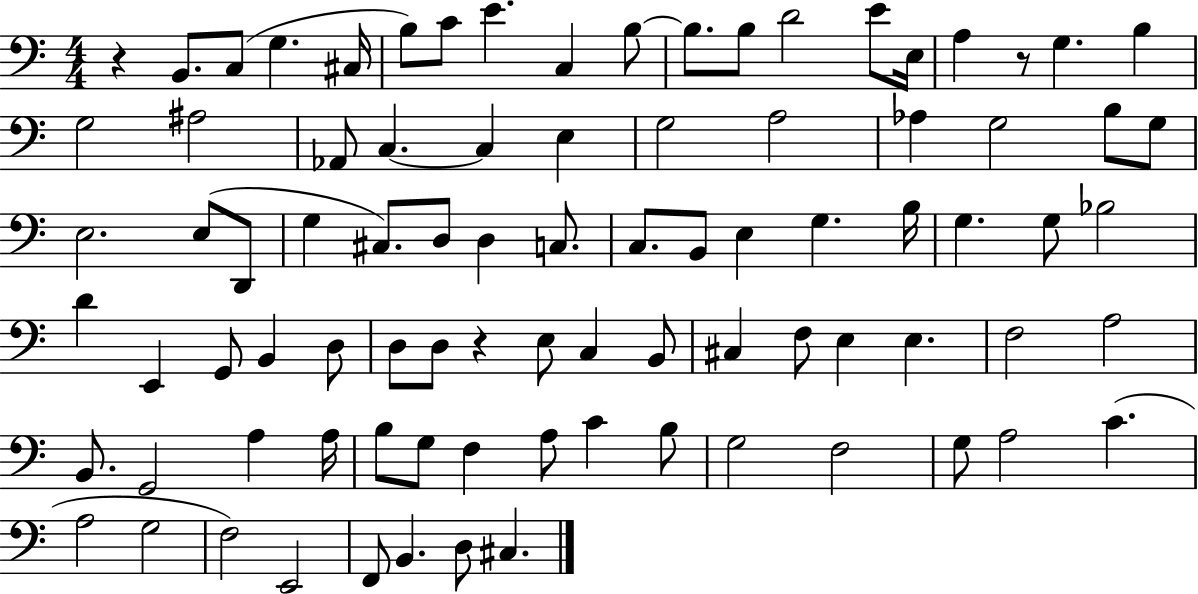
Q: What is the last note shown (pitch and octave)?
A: C#3